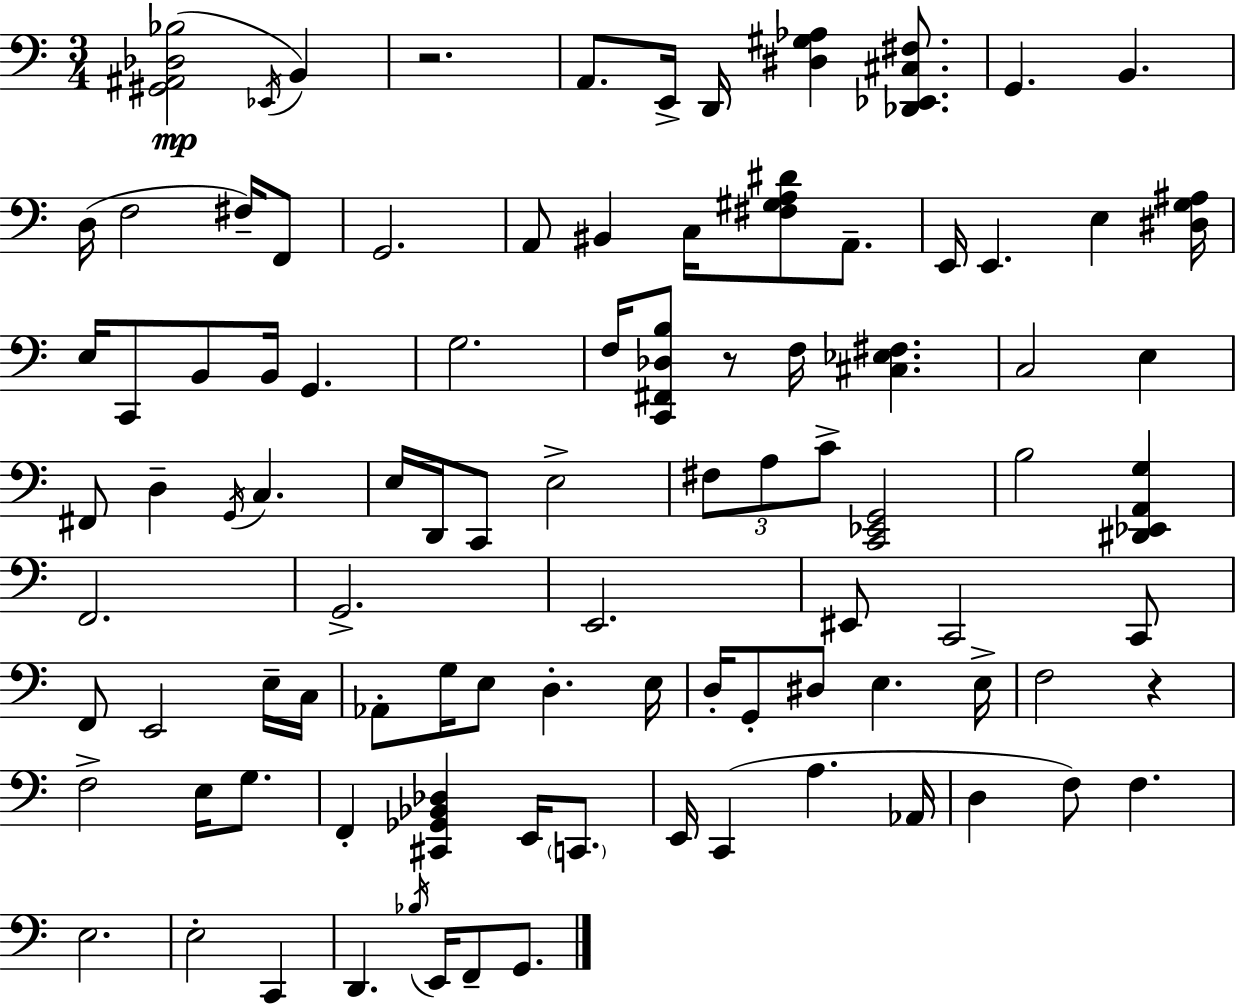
[G#2,A#2,Db3,Bb3]/h {Eb2/s} B2/q R/h. A2/e. E2/s D2/s [D#3,G#3,Ab3]/q [Db2,Eb2,C#3,F#3]/e. G2/q. B2/q. D3/s F3/h F#3/s F2/e G2/h. A2/e B#2/q C3/s [F#3,G#3,A3,D#4]/e A2/e. E2/s E2/q. E3/q [D#3,G3,A#3]/s E3/s C2/e B2/e B2/s G2/q. G3/h. F3/s [C2,F#2,Db3,B3]/e R/e F3/s [C#3,Eb3,F#3]/q. C3/h E3/q F#2/e D3/q {G2/s} C3/q. E3/s D2/s C2/e E3/h 3(F#3/e A3/e C4/e) [C2,Eb2,G2]/h B3/h [D#2,Eb2,A2,G3]/q F2/h. G2/h. E2/h. E#2/e C2/h C2/e F2/e E2/h E3/s C3/s Ab2/e G3/s E3/e D3/q. E3/s D3/s G2/e D#3/e E3/q. E3/s F3/h R/q F3/h E3/s G3/e. F2/q [C#2,Gb2,Bb2,Db3]/q E2/s C2/e. E2/s C2/q A3/q. Ab2/s D3/q F3/e F3/q. E3/h. E3/h C2/q D2/q. {Bb3/s} E2/s F2/e G2/e.